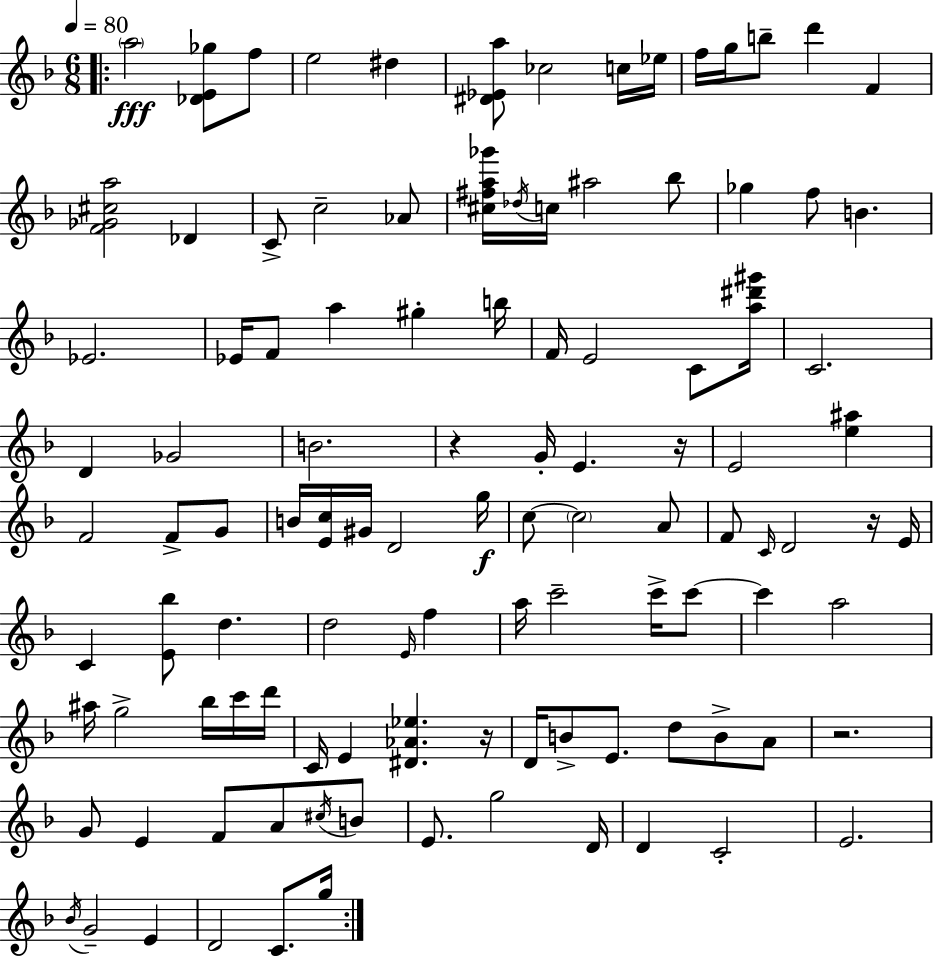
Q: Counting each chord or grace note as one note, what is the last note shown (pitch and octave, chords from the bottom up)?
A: G5